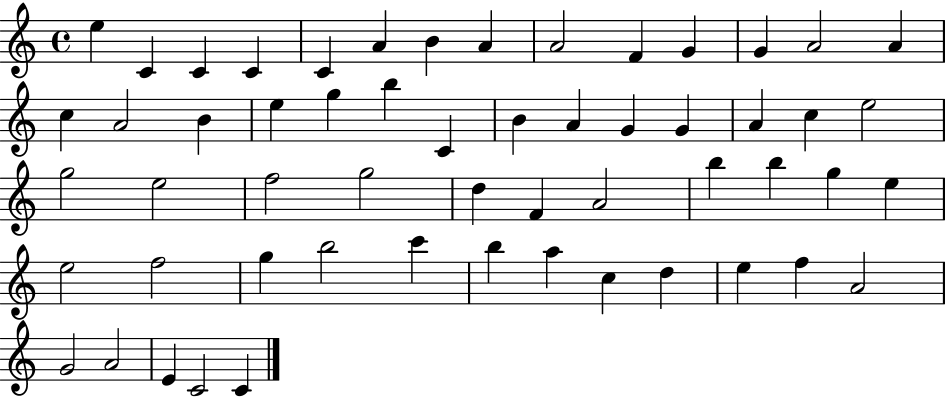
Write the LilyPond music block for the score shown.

{
  \clef treble
  \time 4/4
  \defaultTimeSignature
  \key c \major
  e''4 c'4 c'4 c'4 | c'4 a'4 b'4 a'4 | a'2 f'4 g'4 | g'4 a'2 a'4 | \break c''4 a'2 b'4 | e''4 g''4 b''4 c'4 | b'4 a'4 g'4 g'4 | a'4 c''4 e''2 | \break g''2 e''2 | f''2 g''2 | d''4 f'4 a'2 | b''4 b''4 g''4 e''4 | \break e''2 f''2 | g''4 b''2 c'''4 | b''4 a''4 c''4 d''4 | e''4 f''4 a'2 | \break g'2 a'2 | e'4 c'2 c'4 | \bar "|."
}